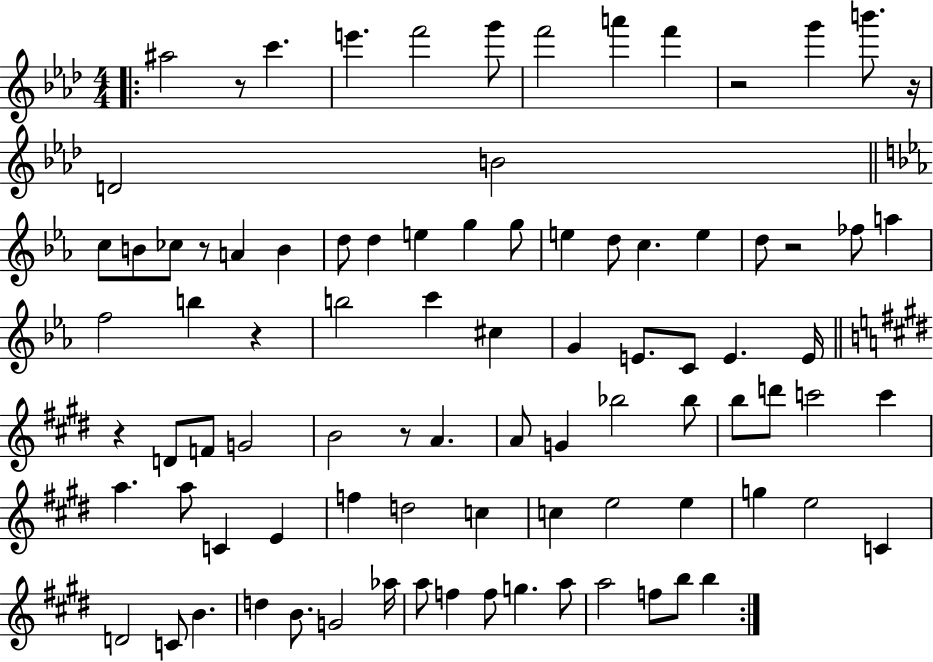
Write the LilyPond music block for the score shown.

{
  \clef treble
  \numericTimeSignature
  \time 4/4
  \key aes \major
  \repeat volta 2 { \bar ".|:" ais''2 r8 c'''4. | e'''4. f'''2 g'''8 | f'''2 a'''4 f'''4 | r2 g'''4 b'''8. r16 | \break d'2 b'2 | \bar "||" \break \key c \minor c''8 b'8 ces''8 r8 a'4 b'4 | d''8 d''4 e''4 g''4 g''8 | e''4 d''8 c''4. e''4 | d''8 r2 fes''8 a''4 | \break f''2 b''4 r4 | b''2 c'''4 cis''4 | g'4 e'8. c'8 e'4. e'16 | \bar "||" \break \key e \major r4 d'8 f'8 g'2 | b'2 r8 a'4. | a'8 g'4 bes''2 bes''8 | b''8 d'''8 c'''2 c'''4 | \break a''4. a''8 c'4 e'4 | f''4 d''2 c''4 | c''4 e''2 e''4 | g''4 e''2 c'4 | \break d'2 c'8 b'4. | d''4 b'8. g'2 aes''16 | a''8 f''4 f''8 g''4. a''8 | a''2 f''8 b''8 b''4 | \break }
}